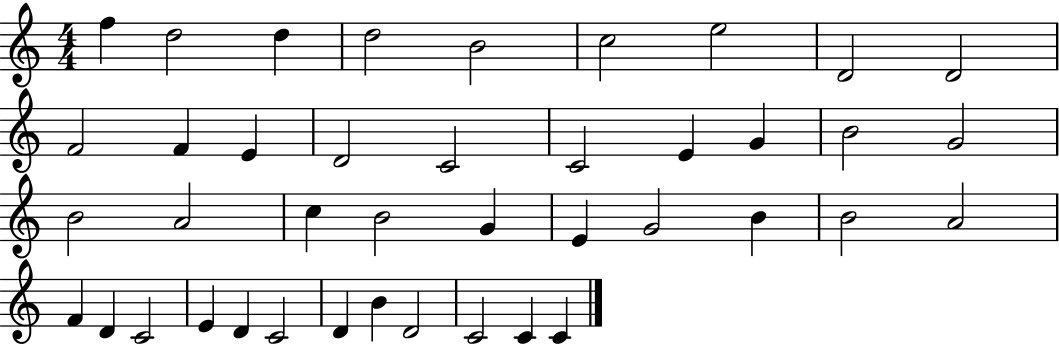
F5/q D5/h D5/q D5/h B4/h C5/h E5/h D4/h D4/h F4/h F4/q E4/q D4/h C4/h C4/h E4/q G4/q B4/h G4/h B4/h A4/h C5/q B4/h G4/q E4/q G4/h B4/q B4/h A4/h F4/q D4/q C4/h E4/q D4/q C4/h D4/q B4/q D4/h C4/h C4/q C4/q